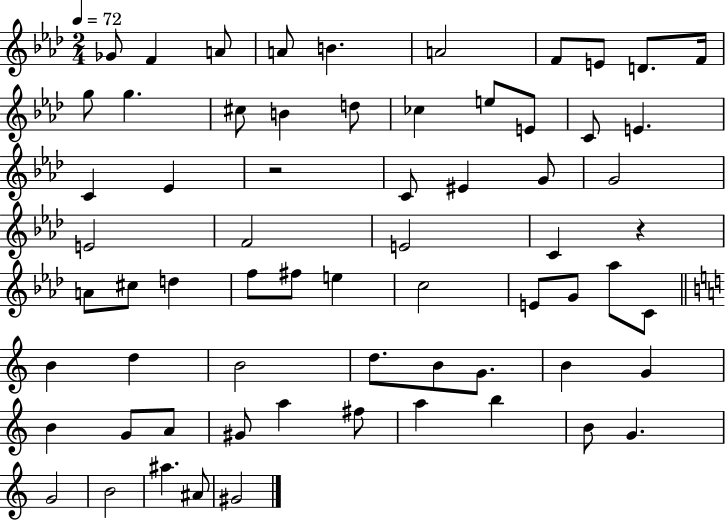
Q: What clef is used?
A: treble